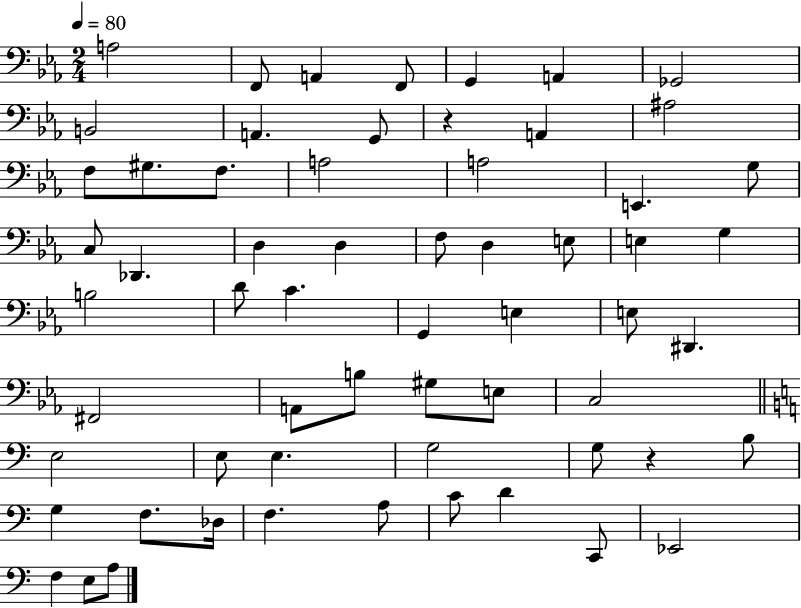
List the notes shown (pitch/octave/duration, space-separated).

A3/h F2/e A2/q F2/e G2/q A2/q Gb2/h B2/h A2/q. G2/e R/q A2/q A#3/h F3/e G#3/e. F3/e. A3/h A3/h E2/q. G3/e C3/e Db2/q. D3/q D3/q F3/e D3/q E3/e E3/q G3/q B3/h D4/e C4/q. G2/q E3/q E3/e D#2/q. F#2/h A2/e B3/e G#3/e E3/e C3/h E3/h E3/e E3/q. G3/h G3/e R/q B3/e G3/q F3/e. Db3/s F3/q. A3/e C4/e D4/q C2/e Eb2/h F3/q E3/e A3/e